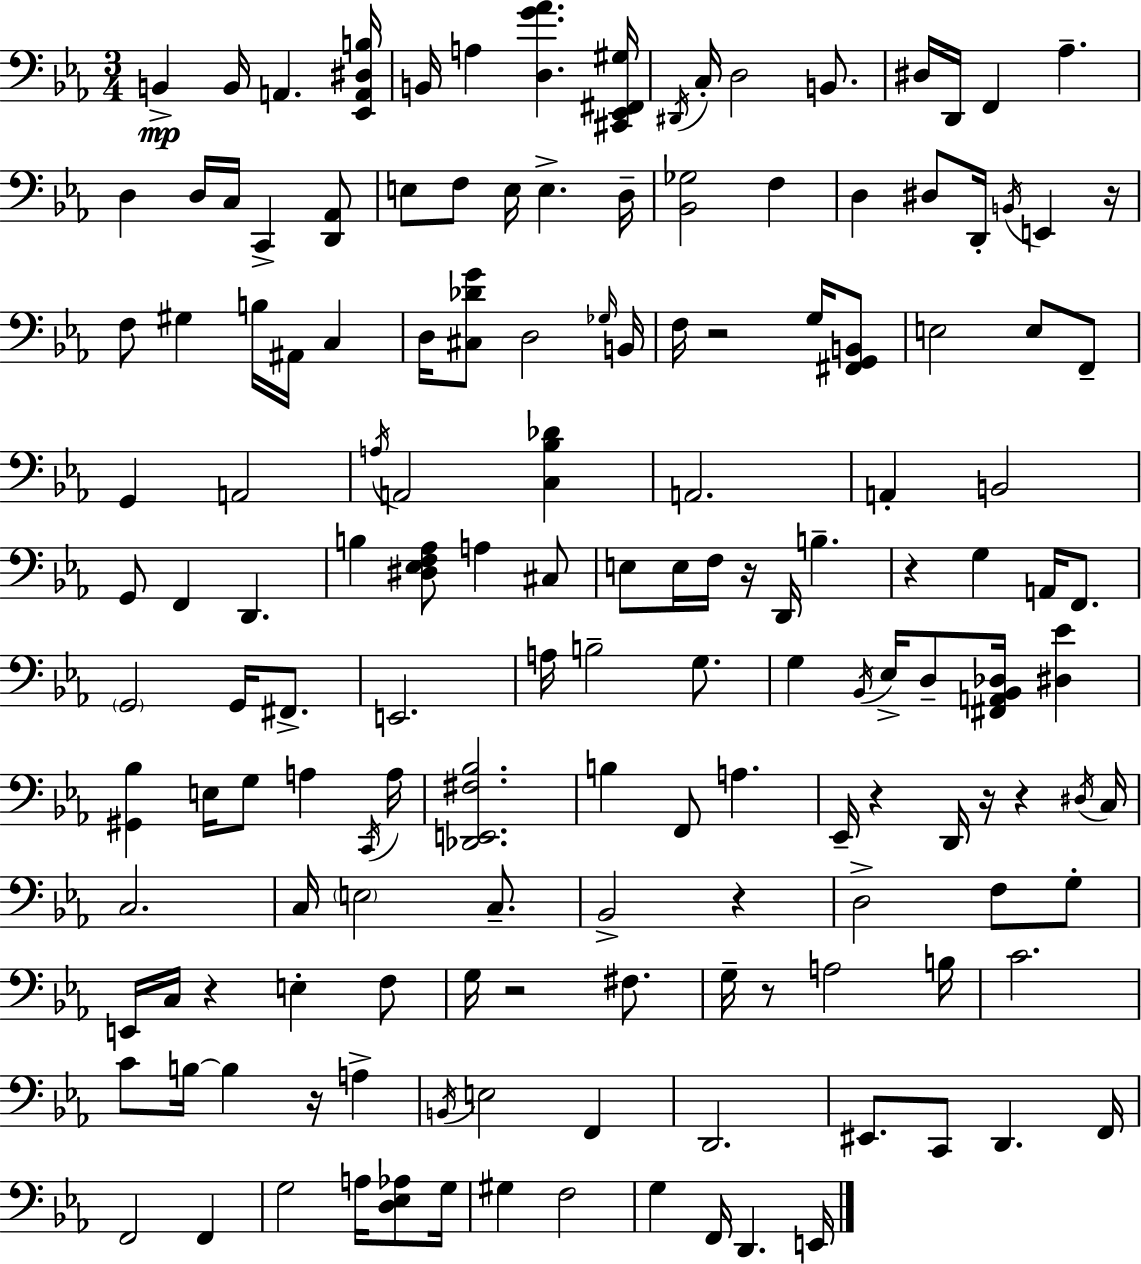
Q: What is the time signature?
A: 3/4